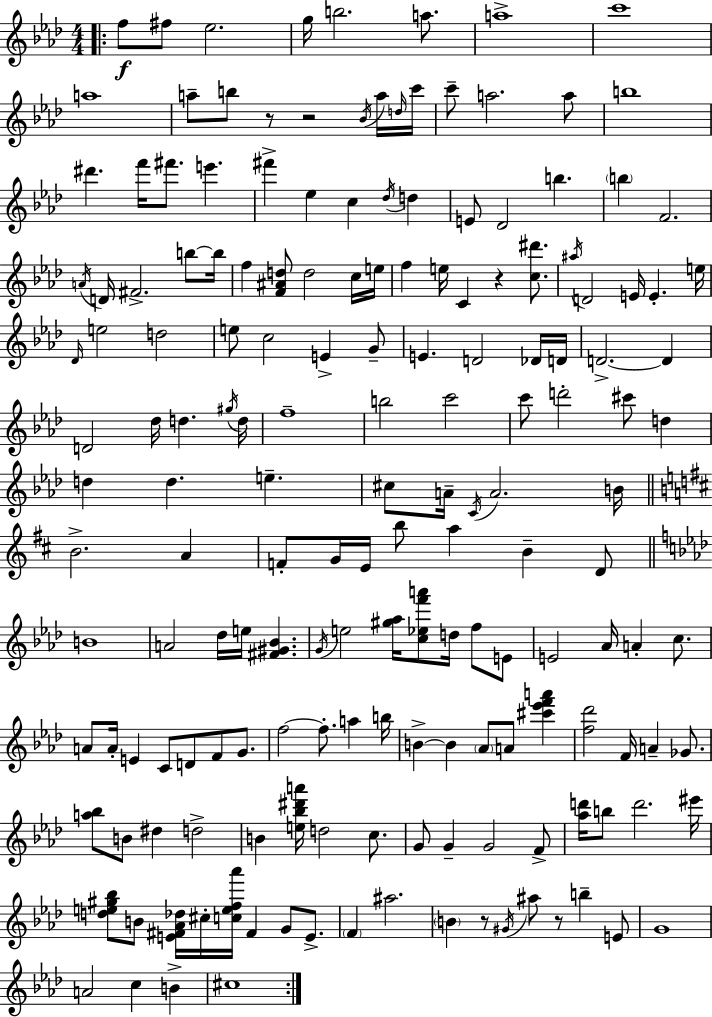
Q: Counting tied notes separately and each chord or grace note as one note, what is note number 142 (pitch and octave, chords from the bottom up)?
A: F4